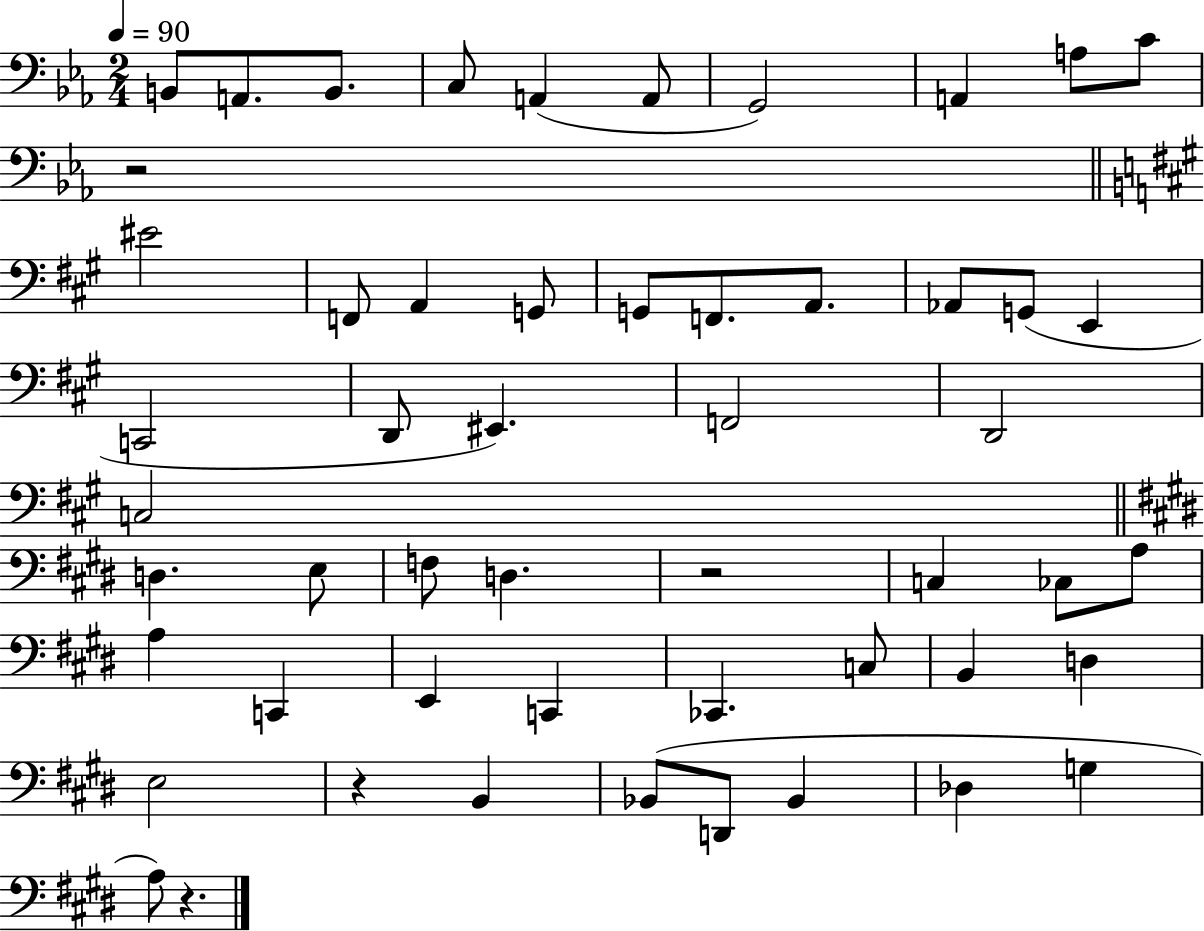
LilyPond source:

{
  \clef bass
  \numericTimeSignature
  \time 2/4
  \key ees \major
  \tempo 4 = 90
  b,8 a,8. b,8. | c8 a,4( a,8 | g,2) | a,4 a8 c'8 | \break r2 | \bar "||" \break \key a \major eis'2 | f,8 a,4 g,8 | g,8 f,8. a,8. | aes,8 g,8( e,4 | \break c,2 | d,8 eis,4.) | f,2 | d,2 | \break c2 | \bar "||" \break \key e \major d4. e8 | f8 d4. | r2 | c4 ces8 a8 | \break a4 c,4 | e,4 c,4 | ces,4. c8 | b,4 d4 | \break e2 | r4 b,4 | bes,8( d,8 bes,4 | des4 g4 | \break a8) r4. | \bar "|."
}